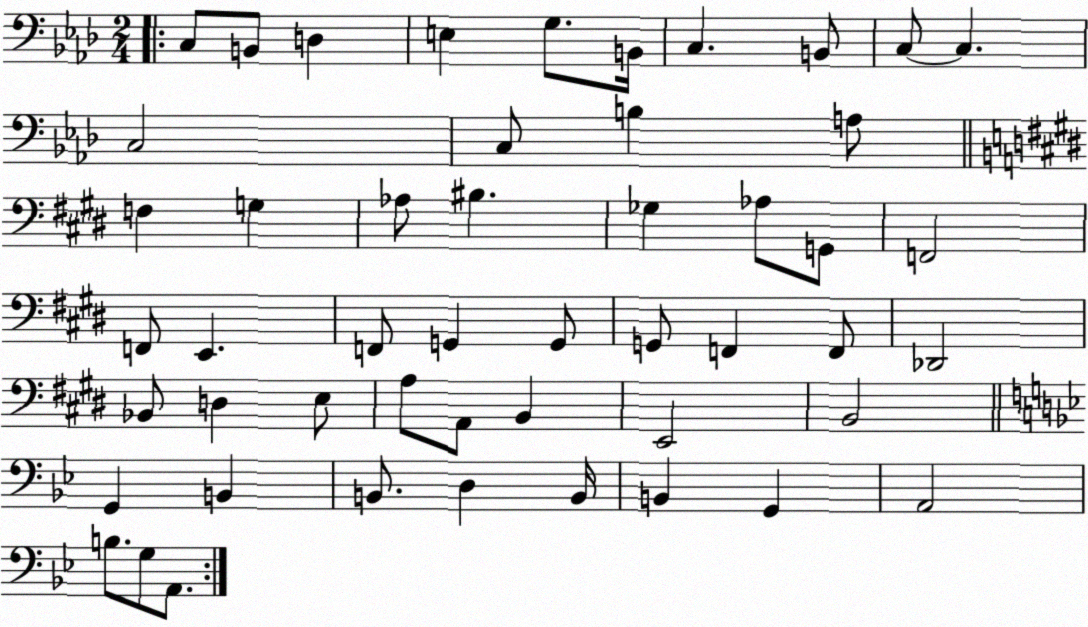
X:1
T:
M:2/4
L:1/8
K:Ab clef=bass
|: C, =B,, =D,2 | =E,2 G,3/2 =B,,/2 | C,3 =B,, | C,- C,3 |
C,4 | C, =B,2 =A, ||
K:E clef=bass
=F,2 =G,2 | _A, ^B,3 | _G,2 _A, =G,, | =F,,4 |
=F,, E,,3 | =F,, =G,,2 =G,, | =G,, =F,,2 =F,, | _D,,4 |
_B,, =D,2 E, | A, A,, B,,2 | E,,4 | B,,4 ||
K:Gm clef=bass
G,,2 =B,,2 | =B,,3/2 D,2 =B,,/2 | =B,,2 G,,2 | A,,4 |
=B,3/2 G, A,,3/2 :|